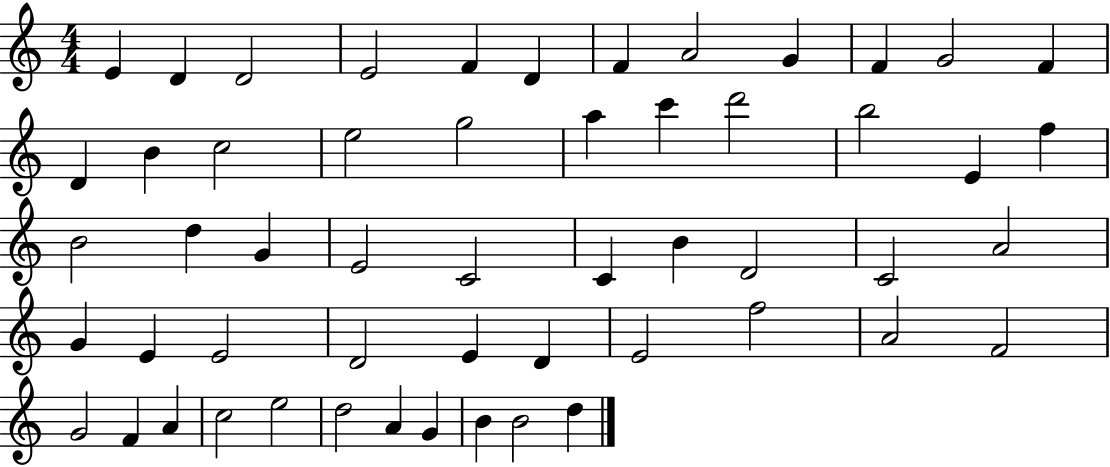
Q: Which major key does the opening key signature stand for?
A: C major